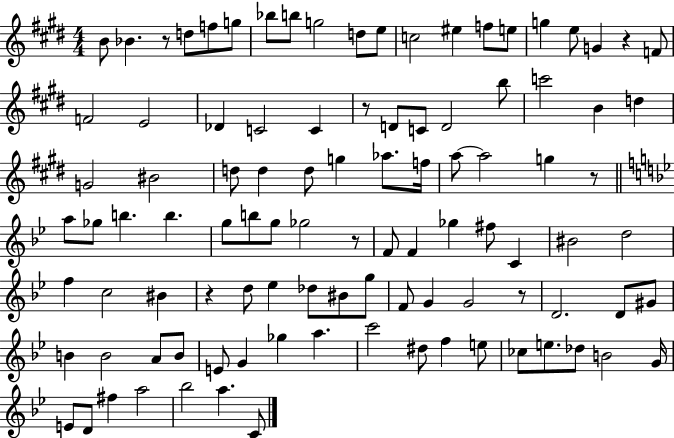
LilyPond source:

{
  \clef treble
  \numericTimeSignature
  \time 4/4
  \key e \major
  b'8 bes'4. r8 d''8 f''8 g''8 | bes''8 b''8 g''2 d''8 e''8 | c''2 eis''4 f''8 e''8 | g''4 e''8 g'4 r4 f'8 | \break f'2 e'2 | des'4 c'2 c'4 | r8 d'8 c'8 d'2 b''8 | c'''2 b'4 d''4 | \break g'2 bis'2 | d''8 d''4 d''8 g''4 aes''8. f''16 | a''8~ a''2 g''4 r8 | \bar "||" \break \key bes \major a''8 ges''8 b''4. b''4. | g''8 b''8 g''8 ges''2 r8 | f'8 f'4 ges''4 fis''8 c'4 | bis'2 d''2 | \break f''4 c''2 bis'4 | r4 d''8 ees''4 des''8 bis'8 g''8 | f'8 g'4 g'2 r8 | d'2. d'8 gis'8 | \break b'4 b'2 a'8 b'8 | e'8 g'4 ges''4 a''4. | c'''2 dis''8 f''4 e''8 | ces''8 e''8. des''8 b'2 g'16 | \break e'8 d'8 fis''4 a''2 | bes''2 a''4. c'8 | \bar "|."
}